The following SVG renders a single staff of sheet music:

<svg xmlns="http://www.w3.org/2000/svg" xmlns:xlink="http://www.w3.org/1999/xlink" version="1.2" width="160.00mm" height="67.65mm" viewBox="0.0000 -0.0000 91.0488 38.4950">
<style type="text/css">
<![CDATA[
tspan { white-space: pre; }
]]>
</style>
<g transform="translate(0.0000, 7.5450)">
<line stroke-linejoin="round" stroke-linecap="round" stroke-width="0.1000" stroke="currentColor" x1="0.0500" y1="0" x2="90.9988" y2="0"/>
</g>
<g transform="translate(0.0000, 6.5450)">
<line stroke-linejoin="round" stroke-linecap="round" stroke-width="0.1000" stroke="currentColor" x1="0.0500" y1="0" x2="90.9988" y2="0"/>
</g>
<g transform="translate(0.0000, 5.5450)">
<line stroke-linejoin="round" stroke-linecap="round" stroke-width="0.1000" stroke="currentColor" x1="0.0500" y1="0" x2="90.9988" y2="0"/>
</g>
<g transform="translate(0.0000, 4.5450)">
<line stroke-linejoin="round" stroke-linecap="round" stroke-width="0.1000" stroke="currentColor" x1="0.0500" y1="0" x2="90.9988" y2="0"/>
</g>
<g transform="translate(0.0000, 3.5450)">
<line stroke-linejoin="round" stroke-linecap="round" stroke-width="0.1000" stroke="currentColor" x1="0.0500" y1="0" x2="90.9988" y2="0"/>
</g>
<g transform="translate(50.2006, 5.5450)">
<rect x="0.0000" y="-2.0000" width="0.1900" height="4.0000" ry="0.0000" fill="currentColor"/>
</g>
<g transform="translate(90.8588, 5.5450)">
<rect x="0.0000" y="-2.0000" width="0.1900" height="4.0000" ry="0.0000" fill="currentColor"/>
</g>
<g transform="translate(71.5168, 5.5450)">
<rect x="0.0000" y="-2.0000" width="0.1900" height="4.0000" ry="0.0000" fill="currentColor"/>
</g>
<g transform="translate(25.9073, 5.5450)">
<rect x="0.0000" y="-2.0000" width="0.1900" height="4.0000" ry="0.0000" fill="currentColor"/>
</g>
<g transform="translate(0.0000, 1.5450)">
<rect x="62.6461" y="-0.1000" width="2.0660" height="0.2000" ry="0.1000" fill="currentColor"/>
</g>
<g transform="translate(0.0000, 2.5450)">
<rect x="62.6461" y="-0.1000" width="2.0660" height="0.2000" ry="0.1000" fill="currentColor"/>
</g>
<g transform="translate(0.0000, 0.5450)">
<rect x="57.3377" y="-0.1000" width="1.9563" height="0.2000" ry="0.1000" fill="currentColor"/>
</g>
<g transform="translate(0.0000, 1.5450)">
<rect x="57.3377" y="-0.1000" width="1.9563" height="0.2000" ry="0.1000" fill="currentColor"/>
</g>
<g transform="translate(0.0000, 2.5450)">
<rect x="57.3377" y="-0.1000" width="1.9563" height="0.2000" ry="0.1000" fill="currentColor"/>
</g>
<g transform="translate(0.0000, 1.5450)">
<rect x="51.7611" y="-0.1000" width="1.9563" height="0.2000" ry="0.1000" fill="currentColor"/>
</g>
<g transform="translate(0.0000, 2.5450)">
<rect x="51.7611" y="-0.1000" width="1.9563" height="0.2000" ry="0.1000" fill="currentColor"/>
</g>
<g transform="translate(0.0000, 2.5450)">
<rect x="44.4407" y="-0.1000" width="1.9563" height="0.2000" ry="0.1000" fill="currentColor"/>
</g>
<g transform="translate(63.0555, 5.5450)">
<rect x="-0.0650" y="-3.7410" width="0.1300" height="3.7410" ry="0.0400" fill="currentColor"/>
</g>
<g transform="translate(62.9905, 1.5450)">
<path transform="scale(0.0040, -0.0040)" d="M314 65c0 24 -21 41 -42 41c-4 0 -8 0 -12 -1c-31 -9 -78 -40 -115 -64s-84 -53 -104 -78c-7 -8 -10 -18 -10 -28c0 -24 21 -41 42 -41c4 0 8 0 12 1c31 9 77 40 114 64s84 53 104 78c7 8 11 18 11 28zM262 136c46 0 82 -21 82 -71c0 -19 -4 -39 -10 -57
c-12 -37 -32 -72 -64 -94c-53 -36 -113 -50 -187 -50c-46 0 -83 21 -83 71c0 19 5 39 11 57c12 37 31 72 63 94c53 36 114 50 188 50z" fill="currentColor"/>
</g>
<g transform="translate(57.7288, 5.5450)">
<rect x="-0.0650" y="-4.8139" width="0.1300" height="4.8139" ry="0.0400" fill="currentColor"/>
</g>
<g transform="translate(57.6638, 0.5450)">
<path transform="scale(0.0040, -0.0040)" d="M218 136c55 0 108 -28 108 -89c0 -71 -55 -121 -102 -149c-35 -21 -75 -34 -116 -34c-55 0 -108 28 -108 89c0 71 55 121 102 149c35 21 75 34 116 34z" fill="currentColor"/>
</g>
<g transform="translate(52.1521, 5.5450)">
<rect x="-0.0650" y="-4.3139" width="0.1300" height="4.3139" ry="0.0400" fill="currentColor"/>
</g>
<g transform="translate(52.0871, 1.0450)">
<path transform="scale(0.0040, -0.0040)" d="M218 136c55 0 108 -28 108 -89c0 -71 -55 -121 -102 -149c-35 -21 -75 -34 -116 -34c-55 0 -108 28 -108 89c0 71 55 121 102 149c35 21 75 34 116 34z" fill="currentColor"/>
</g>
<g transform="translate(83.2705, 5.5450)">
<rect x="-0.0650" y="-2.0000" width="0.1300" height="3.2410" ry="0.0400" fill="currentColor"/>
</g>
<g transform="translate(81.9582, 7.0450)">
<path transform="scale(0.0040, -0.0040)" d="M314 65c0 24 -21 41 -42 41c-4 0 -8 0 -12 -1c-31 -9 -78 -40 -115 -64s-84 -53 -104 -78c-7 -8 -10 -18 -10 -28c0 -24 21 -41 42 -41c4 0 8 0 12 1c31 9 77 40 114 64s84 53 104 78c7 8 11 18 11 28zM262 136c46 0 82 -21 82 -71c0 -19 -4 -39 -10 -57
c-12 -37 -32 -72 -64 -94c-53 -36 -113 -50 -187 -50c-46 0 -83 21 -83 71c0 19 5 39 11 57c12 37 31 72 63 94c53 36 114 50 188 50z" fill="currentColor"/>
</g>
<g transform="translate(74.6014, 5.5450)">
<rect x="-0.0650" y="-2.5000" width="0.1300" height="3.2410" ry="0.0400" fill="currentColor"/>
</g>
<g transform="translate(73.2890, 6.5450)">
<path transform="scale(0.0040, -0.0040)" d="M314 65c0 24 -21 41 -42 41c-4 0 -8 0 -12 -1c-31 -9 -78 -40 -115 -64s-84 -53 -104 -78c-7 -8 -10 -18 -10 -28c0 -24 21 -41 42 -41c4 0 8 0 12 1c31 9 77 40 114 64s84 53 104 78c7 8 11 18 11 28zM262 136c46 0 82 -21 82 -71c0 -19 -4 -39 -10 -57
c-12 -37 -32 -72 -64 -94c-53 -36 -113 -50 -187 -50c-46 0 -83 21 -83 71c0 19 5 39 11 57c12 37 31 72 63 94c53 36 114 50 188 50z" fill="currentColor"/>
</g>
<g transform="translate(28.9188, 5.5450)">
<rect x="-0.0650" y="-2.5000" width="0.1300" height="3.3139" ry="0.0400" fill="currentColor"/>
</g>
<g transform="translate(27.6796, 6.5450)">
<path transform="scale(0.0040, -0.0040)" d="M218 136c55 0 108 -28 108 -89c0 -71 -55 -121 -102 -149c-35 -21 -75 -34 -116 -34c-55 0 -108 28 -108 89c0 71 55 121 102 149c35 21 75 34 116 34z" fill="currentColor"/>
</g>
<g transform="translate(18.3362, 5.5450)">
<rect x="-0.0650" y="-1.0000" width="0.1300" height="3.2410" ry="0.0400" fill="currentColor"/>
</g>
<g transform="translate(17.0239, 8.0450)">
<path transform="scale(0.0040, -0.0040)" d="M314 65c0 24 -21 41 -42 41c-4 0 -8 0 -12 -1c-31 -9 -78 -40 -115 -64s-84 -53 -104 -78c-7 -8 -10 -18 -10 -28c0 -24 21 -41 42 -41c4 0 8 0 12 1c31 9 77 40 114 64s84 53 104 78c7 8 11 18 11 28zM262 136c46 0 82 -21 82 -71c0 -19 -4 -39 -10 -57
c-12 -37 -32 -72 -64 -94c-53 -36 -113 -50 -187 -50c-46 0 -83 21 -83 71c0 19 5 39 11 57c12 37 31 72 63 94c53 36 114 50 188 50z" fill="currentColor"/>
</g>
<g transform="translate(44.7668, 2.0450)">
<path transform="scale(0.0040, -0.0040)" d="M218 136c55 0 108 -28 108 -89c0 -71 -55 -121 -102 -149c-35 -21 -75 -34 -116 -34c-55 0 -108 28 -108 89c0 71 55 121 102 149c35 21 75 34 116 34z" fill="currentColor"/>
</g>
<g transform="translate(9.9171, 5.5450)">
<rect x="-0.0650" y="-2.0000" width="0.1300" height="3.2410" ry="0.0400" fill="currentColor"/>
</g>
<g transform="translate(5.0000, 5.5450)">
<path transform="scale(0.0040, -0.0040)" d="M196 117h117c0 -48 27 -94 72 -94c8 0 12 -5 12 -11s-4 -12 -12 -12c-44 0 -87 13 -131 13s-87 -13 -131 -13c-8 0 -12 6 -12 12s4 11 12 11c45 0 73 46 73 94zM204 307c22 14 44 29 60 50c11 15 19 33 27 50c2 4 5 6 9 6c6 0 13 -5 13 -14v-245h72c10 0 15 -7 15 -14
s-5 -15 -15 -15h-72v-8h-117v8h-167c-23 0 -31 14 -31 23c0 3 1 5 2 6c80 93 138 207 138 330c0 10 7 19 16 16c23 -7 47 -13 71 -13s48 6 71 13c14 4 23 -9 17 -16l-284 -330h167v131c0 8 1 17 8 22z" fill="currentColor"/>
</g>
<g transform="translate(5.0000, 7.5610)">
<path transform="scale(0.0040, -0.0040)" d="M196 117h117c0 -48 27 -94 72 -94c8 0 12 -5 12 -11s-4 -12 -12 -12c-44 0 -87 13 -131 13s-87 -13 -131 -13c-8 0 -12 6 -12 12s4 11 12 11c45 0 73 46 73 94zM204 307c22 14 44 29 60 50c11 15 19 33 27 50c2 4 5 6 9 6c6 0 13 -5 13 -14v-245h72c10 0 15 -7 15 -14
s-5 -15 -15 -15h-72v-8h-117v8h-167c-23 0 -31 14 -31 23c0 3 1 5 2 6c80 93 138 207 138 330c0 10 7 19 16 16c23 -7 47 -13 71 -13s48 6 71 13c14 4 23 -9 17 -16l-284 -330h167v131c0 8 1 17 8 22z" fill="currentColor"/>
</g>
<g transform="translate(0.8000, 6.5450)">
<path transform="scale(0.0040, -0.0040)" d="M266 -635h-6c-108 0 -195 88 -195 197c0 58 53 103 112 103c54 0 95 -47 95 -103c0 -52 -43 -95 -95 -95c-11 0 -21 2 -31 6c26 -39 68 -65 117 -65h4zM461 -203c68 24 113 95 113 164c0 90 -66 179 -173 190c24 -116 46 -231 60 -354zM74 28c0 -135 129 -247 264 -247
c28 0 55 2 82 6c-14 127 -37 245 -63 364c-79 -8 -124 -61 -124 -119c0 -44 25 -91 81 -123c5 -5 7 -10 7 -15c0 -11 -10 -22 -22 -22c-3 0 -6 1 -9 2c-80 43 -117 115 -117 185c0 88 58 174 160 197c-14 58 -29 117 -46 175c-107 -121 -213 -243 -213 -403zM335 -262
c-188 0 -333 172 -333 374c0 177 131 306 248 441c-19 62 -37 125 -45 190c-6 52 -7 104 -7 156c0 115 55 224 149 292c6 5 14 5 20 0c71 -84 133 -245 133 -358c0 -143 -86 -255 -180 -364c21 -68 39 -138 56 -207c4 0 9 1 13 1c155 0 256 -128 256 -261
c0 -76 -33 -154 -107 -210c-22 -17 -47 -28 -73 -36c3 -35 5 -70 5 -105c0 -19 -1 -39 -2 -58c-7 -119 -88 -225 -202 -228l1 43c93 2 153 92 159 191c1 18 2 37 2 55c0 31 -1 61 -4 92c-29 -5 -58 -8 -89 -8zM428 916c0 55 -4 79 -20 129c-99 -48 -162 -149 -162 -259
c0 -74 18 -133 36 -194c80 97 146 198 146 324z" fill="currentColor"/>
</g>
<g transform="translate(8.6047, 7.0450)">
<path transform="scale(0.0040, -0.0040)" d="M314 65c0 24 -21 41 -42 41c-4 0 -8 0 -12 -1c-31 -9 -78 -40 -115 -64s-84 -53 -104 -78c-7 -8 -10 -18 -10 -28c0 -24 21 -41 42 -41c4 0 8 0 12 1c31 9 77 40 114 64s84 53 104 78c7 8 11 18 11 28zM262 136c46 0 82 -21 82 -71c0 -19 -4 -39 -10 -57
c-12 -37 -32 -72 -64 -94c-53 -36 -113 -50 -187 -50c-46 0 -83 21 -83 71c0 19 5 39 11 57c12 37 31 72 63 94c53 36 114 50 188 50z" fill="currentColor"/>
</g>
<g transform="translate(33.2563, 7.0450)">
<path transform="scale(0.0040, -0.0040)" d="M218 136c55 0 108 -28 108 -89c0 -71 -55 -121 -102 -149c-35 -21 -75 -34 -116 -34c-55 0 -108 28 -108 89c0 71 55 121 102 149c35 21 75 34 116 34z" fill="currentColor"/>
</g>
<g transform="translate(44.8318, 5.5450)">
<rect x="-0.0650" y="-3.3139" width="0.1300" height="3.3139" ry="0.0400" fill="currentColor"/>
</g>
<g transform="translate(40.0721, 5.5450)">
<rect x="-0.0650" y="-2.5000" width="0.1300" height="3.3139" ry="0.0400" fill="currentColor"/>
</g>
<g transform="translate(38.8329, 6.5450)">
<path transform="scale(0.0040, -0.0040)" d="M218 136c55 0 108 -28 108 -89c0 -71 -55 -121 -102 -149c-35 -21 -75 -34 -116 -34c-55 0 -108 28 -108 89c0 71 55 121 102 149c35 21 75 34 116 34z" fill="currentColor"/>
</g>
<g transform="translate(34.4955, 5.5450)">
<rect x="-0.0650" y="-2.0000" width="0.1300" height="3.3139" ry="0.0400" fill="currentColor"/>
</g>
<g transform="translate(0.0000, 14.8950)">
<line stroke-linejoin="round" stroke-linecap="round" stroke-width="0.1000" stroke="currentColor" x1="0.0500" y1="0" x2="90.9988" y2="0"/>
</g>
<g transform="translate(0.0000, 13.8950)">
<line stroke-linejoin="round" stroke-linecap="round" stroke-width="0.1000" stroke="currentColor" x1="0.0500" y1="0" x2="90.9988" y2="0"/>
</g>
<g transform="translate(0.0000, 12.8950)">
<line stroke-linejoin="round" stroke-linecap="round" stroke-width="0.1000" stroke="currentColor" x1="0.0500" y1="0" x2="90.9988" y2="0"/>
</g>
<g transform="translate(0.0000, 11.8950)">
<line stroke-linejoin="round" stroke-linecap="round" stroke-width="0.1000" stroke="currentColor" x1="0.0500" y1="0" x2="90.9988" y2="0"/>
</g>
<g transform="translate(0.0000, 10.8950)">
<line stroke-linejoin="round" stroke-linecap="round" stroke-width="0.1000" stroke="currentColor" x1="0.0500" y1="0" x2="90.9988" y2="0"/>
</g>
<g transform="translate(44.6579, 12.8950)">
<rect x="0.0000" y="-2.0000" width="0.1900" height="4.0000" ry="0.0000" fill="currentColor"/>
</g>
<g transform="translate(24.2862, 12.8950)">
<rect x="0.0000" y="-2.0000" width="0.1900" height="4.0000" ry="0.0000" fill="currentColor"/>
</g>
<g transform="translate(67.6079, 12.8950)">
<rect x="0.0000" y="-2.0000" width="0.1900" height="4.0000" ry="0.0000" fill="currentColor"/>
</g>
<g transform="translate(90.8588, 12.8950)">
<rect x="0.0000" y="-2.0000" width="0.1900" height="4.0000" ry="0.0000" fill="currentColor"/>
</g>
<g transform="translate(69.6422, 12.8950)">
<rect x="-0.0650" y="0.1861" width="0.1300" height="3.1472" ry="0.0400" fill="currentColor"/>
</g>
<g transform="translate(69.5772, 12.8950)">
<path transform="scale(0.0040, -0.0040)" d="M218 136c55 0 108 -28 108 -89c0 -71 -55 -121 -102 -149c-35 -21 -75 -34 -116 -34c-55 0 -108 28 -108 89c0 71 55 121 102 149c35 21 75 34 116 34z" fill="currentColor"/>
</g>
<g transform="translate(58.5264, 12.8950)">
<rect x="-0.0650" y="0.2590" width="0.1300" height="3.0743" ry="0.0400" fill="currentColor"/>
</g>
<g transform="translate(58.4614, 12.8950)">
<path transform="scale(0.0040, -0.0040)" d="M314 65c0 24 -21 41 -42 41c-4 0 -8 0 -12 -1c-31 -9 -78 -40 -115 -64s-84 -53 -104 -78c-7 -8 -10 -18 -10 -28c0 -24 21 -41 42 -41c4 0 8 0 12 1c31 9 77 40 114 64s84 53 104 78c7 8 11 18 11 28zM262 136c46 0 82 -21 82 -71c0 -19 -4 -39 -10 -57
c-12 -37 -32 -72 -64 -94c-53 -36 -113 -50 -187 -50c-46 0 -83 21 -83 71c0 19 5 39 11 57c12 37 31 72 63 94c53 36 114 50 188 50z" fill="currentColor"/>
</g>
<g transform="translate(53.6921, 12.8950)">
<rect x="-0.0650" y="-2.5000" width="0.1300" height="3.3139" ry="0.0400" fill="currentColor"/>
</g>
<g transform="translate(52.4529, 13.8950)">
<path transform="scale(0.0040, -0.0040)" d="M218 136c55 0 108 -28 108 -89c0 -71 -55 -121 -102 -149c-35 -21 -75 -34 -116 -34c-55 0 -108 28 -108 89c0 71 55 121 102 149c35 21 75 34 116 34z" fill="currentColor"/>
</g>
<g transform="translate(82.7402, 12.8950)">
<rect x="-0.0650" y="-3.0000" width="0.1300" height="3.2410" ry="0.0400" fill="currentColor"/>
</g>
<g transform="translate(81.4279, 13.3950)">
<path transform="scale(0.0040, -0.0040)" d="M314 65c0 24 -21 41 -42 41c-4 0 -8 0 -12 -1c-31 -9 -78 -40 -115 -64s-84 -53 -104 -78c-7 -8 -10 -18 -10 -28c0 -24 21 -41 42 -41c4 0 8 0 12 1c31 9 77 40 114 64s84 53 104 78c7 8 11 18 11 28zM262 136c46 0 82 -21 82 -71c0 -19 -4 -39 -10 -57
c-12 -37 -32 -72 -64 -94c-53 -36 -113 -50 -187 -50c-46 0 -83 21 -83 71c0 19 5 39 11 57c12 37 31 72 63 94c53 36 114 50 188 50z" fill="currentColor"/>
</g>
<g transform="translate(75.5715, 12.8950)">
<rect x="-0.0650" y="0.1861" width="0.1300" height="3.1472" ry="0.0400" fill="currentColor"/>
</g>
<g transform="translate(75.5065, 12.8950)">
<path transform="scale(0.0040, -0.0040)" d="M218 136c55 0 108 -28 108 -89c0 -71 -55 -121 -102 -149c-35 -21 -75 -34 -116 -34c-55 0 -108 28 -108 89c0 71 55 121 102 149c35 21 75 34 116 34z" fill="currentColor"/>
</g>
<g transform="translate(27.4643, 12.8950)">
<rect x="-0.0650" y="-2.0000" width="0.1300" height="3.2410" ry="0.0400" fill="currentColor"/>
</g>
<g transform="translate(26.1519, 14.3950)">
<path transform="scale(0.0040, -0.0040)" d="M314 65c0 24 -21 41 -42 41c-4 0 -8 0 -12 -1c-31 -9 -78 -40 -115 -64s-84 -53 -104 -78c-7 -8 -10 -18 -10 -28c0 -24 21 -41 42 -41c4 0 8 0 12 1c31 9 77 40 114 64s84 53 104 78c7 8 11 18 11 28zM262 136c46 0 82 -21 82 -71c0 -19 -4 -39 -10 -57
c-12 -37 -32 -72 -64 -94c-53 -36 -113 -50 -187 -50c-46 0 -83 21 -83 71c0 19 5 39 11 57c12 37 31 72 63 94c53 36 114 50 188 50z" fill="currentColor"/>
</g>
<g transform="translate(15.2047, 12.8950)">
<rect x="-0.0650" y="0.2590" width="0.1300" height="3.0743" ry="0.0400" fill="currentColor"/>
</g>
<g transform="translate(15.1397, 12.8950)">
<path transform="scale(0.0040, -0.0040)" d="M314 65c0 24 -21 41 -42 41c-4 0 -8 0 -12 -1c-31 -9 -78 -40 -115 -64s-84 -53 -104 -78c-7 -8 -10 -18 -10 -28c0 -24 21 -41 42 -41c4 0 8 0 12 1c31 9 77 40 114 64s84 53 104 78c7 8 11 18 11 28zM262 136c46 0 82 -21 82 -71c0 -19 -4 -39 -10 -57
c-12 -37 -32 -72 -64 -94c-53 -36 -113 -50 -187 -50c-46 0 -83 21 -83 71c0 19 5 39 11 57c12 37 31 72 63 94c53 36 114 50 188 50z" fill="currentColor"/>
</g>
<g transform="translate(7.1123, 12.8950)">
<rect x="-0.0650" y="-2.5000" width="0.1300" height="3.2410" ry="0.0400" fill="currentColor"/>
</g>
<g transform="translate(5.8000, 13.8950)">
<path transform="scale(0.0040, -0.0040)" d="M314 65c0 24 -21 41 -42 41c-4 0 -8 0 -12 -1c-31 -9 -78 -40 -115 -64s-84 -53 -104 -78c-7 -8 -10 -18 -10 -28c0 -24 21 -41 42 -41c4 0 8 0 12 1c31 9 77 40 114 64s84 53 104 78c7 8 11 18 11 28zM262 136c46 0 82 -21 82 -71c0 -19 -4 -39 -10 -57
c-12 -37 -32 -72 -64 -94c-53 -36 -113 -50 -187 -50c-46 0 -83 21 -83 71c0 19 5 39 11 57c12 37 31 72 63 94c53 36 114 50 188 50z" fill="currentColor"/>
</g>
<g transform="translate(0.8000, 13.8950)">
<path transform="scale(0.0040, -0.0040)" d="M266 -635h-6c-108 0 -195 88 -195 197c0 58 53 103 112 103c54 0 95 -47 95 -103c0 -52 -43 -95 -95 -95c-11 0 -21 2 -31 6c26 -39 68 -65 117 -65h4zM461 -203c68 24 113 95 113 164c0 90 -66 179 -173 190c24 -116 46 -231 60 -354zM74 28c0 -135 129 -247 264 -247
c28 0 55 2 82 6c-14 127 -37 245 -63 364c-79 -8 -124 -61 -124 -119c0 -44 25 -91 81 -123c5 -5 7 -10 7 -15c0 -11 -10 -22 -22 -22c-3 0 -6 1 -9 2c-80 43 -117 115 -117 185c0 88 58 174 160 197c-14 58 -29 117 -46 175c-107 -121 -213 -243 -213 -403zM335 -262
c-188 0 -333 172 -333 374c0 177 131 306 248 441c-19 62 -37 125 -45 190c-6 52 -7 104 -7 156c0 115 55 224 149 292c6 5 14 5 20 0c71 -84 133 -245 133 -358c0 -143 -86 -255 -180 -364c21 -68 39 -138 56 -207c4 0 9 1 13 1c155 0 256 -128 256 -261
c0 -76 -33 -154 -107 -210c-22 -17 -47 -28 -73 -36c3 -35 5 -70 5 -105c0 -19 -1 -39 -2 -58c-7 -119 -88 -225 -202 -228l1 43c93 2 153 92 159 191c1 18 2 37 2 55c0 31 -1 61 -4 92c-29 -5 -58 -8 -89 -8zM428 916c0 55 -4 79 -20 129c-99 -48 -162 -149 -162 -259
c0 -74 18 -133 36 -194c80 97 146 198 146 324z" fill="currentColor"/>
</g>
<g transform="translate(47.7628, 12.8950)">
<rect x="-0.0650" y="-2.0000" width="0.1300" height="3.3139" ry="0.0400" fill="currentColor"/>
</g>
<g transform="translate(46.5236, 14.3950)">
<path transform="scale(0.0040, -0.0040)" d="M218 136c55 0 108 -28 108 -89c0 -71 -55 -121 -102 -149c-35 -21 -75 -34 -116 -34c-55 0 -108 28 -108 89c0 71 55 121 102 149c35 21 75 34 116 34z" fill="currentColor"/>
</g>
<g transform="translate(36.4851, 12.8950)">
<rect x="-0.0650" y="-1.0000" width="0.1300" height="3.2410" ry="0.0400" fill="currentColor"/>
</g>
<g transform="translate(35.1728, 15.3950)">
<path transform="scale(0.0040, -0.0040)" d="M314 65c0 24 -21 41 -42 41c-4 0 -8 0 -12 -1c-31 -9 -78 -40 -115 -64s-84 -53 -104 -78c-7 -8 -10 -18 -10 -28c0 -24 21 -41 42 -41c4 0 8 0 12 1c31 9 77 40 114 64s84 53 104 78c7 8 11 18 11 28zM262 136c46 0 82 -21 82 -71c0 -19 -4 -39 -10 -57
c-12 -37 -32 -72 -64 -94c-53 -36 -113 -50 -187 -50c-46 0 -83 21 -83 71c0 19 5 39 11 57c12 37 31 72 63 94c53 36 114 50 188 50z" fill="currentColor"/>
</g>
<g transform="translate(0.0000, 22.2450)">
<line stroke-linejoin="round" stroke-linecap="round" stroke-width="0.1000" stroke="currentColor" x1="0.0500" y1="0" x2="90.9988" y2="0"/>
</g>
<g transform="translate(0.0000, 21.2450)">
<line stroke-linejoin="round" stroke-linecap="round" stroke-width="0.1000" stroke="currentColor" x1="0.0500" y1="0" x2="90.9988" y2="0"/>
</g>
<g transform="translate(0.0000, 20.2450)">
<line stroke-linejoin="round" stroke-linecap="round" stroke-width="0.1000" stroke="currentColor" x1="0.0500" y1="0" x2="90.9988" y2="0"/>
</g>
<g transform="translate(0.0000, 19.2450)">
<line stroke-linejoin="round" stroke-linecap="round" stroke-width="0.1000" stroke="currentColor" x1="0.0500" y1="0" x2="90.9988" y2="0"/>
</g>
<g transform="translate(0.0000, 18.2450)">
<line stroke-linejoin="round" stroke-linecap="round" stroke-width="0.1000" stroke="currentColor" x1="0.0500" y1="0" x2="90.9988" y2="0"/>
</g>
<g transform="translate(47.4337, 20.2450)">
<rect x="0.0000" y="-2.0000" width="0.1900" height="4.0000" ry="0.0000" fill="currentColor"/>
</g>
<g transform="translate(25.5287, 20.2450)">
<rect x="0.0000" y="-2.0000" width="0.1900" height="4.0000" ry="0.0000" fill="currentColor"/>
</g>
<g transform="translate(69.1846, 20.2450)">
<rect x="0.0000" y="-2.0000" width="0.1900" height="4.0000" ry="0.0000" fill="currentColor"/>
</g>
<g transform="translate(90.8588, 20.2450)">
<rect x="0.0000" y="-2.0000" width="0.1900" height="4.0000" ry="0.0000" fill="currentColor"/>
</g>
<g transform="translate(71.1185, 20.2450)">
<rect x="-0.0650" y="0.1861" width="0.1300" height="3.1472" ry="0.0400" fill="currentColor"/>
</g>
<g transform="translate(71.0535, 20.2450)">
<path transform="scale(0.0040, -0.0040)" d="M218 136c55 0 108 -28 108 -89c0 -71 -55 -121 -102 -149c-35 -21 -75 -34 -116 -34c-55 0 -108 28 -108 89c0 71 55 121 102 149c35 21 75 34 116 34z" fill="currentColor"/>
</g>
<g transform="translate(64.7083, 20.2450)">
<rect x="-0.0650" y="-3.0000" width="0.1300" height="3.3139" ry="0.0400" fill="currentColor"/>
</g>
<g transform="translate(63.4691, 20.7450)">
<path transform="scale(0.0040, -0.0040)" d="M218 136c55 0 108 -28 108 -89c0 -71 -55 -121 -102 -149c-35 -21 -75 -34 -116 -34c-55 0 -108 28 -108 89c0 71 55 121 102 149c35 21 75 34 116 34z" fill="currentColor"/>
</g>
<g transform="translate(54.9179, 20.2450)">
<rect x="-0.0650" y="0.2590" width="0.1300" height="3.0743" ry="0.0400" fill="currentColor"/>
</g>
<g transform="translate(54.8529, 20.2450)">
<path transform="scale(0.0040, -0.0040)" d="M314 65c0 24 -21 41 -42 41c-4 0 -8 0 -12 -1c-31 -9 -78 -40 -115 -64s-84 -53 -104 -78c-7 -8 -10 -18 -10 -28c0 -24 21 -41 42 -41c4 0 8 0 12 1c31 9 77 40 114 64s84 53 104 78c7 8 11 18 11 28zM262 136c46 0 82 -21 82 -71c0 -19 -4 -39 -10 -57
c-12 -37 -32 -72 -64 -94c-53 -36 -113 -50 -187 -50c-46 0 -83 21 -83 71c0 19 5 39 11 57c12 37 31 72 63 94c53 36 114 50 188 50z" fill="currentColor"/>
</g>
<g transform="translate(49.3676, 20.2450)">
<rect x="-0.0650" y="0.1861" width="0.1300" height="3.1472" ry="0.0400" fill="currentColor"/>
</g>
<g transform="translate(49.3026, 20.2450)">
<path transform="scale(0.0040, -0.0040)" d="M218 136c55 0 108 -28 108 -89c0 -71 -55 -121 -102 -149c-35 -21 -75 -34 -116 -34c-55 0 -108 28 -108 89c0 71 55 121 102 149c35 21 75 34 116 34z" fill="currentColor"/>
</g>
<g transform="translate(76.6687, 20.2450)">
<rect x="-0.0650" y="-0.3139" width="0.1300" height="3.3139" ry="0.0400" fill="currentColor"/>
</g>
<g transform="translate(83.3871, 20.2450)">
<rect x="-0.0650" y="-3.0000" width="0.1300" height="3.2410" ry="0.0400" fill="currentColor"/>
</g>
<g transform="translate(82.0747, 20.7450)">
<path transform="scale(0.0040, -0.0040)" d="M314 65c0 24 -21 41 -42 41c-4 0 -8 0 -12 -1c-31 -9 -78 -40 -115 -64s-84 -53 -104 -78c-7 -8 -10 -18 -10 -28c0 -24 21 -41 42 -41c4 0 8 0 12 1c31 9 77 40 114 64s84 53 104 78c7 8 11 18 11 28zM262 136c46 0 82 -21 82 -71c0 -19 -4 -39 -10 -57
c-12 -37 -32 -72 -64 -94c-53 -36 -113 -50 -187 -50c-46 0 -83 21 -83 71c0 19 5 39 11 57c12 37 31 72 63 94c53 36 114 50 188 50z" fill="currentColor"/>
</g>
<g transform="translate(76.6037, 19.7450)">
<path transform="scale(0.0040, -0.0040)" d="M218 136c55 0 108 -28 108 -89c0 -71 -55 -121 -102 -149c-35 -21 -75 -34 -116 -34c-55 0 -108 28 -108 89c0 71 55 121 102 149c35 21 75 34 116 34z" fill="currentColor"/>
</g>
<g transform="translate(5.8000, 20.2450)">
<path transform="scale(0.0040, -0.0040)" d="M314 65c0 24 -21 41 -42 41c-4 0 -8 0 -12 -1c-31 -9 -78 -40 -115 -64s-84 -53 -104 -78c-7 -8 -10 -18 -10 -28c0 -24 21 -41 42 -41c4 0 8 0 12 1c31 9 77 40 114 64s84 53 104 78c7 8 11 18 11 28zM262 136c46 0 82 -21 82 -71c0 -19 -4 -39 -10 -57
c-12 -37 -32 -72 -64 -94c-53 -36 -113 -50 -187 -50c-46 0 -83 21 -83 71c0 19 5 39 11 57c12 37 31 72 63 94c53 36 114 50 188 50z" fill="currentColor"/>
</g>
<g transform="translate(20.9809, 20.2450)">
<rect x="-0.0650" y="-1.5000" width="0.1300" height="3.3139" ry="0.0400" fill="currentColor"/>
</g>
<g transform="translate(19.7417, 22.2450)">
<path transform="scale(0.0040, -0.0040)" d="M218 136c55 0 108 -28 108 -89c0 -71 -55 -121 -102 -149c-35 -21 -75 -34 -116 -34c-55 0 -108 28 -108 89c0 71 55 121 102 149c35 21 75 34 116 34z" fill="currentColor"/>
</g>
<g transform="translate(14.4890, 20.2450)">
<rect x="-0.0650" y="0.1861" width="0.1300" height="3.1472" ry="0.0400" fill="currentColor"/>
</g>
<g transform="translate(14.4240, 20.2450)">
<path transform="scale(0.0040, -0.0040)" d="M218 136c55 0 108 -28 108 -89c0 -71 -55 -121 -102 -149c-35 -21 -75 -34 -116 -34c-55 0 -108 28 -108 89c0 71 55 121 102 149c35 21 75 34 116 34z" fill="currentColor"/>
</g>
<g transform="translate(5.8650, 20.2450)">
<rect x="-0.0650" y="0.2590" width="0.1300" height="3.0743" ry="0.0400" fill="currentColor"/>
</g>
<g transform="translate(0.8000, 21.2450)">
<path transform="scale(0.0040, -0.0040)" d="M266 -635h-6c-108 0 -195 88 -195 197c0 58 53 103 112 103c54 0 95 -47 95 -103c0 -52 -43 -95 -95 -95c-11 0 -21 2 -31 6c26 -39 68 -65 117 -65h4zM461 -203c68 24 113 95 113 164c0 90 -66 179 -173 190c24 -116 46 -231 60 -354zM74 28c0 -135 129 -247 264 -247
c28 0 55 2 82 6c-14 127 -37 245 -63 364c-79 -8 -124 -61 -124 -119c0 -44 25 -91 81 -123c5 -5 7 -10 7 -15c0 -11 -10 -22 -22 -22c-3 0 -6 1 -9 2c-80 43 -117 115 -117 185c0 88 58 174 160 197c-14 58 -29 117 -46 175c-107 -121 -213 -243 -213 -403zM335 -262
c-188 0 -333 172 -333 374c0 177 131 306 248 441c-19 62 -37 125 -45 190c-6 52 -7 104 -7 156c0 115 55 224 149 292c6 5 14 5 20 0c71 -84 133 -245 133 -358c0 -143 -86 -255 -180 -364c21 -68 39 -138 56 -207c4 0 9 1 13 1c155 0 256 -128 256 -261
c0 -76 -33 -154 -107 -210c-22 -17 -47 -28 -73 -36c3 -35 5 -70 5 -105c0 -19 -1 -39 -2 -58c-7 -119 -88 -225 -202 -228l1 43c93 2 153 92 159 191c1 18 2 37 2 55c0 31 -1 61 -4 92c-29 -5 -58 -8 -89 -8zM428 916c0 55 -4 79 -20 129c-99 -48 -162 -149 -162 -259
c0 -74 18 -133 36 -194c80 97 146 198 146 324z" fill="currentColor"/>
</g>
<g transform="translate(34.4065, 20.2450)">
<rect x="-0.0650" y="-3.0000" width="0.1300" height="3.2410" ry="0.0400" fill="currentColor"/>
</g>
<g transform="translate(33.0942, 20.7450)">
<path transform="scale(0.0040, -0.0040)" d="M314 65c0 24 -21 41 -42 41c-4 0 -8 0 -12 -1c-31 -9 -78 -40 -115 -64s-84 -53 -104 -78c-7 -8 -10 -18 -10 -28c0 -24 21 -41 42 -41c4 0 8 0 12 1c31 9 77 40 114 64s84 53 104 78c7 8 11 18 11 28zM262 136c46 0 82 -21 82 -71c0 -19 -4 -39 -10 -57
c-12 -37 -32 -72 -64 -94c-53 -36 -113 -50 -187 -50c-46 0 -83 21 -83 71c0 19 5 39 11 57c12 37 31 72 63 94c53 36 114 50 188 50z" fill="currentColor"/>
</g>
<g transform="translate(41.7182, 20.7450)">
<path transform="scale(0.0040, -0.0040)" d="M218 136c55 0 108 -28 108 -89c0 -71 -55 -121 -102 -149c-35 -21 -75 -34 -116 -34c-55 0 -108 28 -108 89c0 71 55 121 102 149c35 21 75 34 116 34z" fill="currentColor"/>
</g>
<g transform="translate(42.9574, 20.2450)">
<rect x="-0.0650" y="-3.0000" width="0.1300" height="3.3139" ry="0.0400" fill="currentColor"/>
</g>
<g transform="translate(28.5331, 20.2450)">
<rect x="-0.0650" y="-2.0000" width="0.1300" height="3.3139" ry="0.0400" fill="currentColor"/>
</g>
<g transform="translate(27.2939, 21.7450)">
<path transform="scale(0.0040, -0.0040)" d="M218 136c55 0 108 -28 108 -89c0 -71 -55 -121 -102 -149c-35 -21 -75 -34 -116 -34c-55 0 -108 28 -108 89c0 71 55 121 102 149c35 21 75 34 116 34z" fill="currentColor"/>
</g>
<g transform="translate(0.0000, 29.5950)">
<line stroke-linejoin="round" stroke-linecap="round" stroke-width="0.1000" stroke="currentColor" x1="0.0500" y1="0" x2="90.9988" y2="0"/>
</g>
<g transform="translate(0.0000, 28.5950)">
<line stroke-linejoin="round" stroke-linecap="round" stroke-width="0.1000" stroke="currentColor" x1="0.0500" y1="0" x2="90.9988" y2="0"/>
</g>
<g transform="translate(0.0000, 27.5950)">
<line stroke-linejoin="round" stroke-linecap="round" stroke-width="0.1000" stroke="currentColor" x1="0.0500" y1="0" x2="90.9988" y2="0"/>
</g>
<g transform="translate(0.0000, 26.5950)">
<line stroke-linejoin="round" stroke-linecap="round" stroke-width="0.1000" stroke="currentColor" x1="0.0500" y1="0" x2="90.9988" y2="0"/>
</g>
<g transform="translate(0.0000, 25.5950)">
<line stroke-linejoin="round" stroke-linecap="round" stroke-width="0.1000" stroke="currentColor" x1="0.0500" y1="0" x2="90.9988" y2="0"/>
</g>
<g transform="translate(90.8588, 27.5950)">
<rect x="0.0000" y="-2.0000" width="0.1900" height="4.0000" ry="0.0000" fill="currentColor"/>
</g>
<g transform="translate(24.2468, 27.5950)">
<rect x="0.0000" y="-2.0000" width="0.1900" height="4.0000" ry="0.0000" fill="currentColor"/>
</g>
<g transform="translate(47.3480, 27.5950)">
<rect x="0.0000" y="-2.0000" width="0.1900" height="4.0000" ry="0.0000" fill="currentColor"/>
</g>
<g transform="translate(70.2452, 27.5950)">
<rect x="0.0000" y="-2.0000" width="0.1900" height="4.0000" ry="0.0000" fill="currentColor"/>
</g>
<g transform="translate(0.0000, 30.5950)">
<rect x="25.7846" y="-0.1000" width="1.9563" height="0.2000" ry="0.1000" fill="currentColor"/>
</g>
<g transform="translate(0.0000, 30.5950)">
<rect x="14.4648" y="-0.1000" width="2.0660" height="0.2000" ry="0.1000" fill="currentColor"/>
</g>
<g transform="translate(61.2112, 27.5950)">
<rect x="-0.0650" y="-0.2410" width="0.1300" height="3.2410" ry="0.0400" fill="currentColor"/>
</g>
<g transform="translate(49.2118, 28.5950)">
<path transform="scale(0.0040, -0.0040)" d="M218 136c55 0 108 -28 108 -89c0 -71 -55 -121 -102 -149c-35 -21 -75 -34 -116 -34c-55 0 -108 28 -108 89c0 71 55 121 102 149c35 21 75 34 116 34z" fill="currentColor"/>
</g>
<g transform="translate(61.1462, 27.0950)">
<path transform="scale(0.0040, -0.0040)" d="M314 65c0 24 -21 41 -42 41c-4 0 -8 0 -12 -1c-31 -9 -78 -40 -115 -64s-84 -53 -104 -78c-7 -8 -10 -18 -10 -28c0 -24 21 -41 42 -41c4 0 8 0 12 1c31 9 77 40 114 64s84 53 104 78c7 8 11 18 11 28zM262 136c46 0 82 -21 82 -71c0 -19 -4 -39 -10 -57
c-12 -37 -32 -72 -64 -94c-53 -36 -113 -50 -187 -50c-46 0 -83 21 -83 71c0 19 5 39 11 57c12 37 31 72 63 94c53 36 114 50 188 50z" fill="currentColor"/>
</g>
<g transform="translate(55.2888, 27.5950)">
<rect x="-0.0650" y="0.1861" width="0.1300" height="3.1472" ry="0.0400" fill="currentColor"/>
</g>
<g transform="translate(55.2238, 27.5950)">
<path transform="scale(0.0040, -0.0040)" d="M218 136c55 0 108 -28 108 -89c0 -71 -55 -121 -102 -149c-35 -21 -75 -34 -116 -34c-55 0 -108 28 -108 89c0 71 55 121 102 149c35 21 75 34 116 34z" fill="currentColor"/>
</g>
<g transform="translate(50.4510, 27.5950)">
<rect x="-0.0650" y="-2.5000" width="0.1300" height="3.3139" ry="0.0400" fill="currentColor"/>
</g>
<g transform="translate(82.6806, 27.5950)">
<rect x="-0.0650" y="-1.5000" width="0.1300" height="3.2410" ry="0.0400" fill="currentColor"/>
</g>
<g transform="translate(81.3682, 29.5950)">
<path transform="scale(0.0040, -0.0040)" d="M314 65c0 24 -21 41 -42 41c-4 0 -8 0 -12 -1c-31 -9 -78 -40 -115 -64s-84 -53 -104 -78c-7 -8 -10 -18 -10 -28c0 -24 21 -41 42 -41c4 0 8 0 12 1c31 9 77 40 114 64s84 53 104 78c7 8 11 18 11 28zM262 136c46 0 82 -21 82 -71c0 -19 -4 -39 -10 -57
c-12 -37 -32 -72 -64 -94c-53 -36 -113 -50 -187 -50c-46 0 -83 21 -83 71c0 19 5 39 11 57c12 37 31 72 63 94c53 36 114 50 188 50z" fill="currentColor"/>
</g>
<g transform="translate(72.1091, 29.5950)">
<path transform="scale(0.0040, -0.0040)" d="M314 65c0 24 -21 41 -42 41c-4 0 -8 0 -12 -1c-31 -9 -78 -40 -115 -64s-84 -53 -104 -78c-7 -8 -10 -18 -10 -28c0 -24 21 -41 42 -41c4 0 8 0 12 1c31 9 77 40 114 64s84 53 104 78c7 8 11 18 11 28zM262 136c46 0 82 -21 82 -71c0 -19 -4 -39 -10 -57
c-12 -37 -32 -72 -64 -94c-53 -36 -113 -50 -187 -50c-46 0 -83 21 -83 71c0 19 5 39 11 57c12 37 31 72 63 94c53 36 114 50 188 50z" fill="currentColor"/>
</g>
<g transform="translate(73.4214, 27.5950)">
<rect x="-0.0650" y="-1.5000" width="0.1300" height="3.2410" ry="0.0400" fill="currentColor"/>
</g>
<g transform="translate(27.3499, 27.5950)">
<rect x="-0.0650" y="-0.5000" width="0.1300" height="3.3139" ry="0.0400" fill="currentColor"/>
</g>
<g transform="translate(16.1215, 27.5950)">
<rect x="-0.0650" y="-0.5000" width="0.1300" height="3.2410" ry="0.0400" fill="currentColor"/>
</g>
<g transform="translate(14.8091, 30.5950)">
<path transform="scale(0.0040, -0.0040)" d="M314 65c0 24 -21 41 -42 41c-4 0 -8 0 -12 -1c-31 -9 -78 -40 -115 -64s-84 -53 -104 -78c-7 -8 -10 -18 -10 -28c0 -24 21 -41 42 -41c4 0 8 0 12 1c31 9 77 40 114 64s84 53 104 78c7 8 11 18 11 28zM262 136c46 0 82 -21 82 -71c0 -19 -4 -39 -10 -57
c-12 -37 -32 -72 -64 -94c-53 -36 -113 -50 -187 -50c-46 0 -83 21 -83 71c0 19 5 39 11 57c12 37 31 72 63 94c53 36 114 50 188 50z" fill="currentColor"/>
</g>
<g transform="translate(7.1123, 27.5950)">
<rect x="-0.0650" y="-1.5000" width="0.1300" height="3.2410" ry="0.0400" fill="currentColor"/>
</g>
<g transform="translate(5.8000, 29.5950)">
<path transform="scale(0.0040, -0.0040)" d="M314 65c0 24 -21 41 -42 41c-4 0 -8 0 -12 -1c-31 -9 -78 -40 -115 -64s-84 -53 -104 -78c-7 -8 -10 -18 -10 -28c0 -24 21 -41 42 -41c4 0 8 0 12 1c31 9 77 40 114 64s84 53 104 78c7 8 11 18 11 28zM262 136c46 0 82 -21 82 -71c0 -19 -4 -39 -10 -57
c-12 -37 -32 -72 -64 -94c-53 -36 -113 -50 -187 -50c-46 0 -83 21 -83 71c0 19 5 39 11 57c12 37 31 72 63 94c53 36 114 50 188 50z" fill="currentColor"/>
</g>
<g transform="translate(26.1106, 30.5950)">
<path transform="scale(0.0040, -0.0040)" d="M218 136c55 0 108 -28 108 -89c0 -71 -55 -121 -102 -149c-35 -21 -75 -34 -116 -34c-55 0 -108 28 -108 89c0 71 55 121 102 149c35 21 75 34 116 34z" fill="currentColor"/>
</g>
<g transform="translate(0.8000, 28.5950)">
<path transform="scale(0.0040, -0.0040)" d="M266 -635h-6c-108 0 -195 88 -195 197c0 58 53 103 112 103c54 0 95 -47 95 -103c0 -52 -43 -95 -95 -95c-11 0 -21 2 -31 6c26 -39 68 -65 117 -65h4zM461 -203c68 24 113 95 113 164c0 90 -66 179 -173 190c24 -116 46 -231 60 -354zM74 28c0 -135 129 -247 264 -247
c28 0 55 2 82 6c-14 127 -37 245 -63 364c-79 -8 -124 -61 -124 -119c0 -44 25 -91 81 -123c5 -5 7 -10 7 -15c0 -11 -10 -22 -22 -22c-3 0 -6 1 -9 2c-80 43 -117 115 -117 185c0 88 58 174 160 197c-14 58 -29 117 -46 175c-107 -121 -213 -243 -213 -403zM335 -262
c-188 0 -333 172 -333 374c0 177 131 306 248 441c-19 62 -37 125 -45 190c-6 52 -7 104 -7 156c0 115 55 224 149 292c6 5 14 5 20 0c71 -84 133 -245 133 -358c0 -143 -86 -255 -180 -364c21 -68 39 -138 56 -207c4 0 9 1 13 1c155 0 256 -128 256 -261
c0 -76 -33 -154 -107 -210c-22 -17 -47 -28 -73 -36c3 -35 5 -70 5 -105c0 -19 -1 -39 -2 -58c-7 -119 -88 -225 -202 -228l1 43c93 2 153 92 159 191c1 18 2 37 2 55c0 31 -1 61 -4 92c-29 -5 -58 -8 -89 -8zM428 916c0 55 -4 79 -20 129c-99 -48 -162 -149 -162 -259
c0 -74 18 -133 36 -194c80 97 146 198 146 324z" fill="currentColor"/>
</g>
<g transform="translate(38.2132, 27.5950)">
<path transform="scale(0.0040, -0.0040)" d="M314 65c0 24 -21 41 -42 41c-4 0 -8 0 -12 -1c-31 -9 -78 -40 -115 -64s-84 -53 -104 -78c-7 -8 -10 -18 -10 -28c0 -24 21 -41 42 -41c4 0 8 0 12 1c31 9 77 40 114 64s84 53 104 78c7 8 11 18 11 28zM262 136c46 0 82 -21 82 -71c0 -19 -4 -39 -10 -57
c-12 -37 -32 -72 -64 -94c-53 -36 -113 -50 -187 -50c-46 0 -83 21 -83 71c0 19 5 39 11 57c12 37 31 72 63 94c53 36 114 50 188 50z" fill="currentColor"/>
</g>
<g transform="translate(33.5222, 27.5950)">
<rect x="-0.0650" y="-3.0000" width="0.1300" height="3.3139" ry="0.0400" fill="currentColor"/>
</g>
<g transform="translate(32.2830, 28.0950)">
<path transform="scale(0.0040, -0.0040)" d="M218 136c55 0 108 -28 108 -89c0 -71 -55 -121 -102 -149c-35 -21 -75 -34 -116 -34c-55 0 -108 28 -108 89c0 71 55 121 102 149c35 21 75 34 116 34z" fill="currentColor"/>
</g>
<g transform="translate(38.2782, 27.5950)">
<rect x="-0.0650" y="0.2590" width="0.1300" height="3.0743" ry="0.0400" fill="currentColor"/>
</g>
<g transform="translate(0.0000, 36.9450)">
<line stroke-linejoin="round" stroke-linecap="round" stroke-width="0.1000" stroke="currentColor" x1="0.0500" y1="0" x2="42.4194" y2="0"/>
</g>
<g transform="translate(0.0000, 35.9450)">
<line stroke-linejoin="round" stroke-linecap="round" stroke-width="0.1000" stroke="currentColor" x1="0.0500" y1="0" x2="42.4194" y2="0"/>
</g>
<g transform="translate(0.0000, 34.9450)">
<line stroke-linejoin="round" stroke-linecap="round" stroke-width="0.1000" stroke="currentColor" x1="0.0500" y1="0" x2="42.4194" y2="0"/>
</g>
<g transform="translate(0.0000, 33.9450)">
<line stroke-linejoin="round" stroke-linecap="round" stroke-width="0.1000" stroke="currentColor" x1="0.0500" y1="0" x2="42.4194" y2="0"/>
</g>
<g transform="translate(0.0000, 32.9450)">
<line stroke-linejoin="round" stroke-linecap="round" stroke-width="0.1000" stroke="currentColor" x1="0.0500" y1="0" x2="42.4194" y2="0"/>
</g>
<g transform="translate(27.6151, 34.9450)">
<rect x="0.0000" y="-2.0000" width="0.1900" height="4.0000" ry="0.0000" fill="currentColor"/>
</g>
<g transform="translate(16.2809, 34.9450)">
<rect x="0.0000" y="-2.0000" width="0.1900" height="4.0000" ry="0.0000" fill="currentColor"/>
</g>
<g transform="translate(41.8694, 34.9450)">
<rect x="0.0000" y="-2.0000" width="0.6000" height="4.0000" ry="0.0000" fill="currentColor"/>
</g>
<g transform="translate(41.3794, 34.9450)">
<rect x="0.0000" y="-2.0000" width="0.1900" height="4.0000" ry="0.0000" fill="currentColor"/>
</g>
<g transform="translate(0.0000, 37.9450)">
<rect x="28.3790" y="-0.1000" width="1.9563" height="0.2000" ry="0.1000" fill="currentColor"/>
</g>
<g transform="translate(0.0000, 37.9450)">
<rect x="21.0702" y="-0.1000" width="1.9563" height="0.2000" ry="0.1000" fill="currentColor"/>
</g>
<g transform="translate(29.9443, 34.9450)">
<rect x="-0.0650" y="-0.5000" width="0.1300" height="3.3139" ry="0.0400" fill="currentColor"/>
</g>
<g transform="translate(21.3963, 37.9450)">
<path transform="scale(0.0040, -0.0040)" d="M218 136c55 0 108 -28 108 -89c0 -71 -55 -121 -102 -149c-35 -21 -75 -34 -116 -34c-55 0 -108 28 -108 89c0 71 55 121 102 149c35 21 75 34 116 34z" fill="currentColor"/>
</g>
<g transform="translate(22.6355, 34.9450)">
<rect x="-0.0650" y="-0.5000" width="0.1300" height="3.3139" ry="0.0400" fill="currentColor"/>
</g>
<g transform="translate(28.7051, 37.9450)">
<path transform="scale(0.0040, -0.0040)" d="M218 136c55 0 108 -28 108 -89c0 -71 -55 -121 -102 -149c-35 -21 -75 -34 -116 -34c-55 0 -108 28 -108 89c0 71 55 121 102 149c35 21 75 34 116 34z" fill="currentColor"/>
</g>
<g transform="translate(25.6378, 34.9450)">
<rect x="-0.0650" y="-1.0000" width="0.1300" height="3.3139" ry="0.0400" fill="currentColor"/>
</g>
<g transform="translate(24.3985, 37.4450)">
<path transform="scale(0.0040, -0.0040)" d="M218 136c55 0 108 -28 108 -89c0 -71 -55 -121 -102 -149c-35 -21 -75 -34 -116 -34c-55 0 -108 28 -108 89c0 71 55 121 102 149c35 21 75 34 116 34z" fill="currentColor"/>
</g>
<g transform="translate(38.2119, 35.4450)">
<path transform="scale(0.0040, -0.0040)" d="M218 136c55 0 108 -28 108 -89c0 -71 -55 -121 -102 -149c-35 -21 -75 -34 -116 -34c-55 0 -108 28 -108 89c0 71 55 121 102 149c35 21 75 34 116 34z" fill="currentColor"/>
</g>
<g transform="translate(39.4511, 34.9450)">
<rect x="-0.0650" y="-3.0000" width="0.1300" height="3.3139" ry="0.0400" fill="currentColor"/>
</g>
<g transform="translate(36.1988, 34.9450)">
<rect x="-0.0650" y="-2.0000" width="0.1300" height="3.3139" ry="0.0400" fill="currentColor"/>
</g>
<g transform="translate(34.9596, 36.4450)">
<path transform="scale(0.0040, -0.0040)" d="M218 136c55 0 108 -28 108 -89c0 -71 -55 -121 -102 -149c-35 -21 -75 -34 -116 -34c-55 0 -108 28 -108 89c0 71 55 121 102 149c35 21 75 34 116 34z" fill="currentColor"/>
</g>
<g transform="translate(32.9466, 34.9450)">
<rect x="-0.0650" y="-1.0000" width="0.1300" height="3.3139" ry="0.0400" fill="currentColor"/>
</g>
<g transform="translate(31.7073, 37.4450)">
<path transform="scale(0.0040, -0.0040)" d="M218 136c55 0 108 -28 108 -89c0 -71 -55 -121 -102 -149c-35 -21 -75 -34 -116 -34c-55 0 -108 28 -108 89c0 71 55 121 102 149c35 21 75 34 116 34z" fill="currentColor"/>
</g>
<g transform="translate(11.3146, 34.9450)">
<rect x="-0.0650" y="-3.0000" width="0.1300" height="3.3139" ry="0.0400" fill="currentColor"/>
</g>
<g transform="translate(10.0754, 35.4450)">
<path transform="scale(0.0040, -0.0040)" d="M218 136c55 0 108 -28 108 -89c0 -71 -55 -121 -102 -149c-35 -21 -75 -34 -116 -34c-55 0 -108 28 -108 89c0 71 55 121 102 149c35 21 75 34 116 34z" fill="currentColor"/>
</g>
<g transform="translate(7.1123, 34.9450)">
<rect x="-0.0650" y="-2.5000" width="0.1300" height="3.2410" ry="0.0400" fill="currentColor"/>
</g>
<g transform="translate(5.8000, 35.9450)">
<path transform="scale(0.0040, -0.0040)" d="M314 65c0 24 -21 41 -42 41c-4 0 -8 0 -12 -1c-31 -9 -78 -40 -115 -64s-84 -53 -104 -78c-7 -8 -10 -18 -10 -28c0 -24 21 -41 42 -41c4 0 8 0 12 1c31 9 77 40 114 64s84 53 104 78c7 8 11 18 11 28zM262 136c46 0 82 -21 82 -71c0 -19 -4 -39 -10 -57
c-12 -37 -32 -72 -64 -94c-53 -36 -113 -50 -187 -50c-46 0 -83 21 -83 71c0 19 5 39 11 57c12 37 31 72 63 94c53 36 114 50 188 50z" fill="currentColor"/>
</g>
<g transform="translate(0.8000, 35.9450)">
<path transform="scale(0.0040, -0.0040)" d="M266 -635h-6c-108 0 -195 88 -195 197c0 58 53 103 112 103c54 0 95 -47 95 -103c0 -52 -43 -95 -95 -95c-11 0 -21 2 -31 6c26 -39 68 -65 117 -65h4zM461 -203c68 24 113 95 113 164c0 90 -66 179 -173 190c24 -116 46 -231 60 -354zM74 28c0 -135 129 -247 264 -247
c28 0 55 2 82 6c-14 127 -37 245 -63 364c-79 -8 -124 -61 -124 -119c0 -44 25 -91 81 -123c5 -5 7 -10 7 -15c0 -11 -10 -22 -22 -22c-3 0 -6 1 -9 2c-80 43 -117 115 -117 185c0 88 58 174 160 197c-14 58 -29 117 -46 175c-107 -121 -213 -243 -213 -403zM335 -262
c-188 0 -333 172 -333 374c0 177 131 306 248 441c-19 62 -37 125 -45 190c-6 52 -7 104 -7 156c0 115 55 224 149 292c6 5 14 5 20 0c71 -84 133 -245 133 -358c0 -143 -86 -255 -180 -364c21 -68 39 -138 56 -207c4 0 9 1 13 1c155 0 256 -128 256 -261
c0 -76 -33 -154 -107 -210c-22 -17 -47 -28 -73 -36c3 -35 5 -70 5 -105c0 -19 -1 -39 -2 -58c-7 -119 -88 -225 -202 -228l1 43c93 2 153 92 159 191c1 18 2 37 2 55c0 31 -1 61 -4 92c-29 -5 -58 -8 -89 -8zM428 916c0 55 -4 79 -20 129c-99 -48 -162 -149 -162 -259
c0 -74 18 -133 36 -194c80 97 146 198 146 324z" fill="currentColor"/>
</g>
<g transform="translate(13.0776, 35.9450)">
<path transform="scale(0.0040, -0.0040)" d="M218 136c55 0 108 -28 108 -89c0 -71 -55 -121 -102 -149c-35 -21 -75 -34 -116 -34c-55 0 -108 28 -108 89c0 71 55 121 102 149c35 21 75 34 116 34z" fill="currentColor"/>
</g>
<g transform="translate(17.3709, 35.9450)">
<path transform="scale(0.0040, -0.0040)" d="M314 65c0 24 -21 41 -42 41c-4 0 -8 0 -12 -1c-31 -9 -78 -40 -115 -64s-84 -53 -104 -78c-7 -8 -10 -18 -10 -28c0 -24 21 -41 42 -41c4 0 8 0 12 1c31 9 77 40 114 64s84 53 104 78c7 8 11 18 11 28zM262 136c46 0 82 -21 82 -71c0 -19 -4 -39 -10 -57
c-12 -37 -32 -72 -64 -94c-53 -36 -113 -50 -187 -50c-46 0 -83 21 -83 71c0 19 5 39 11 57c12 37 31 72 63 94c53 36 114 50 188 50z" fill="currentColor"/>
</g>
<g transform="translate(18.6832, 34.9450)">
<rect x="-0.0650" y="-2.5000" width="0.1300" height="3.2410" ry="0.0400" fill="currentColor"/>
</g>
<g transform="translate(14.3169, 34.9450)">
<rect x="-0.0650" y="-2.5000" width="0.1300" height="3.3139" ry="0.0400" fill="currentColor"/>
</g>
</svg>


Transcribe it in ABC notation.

X:1
T:
M:4/4
L:1/8
K:C
F4 D4 | G2 F2 G2 b2 | d'2 e'2 c'4 | G4 F4 |
G4 B4 | F4 D4 | F2 G2 B4 | B2 B2 A4 |
B4 B2 E2 | F2 A4 A2 | B2 B4 A2 | B2 c2 A4 |
E4 C4 | C2 A2 B4 | G2 B2 c4 | E4 E4 |
G4 A2 G2 | G4 C2 D2 | C2 D2 F2 A2 |]